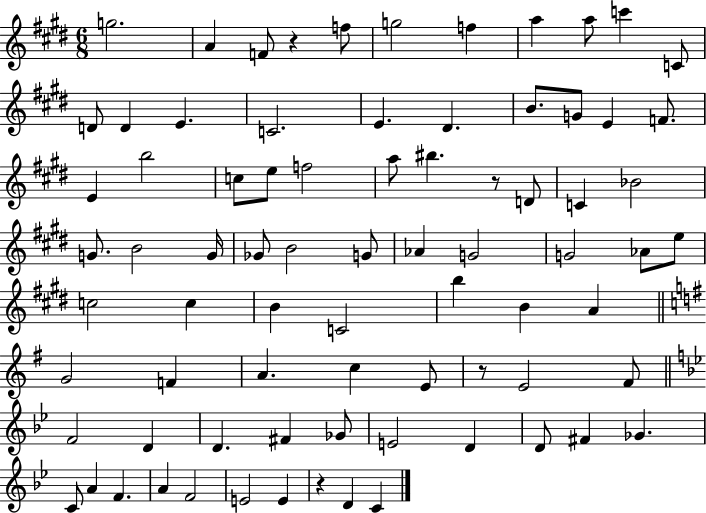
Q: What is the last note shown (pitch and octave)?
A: C4